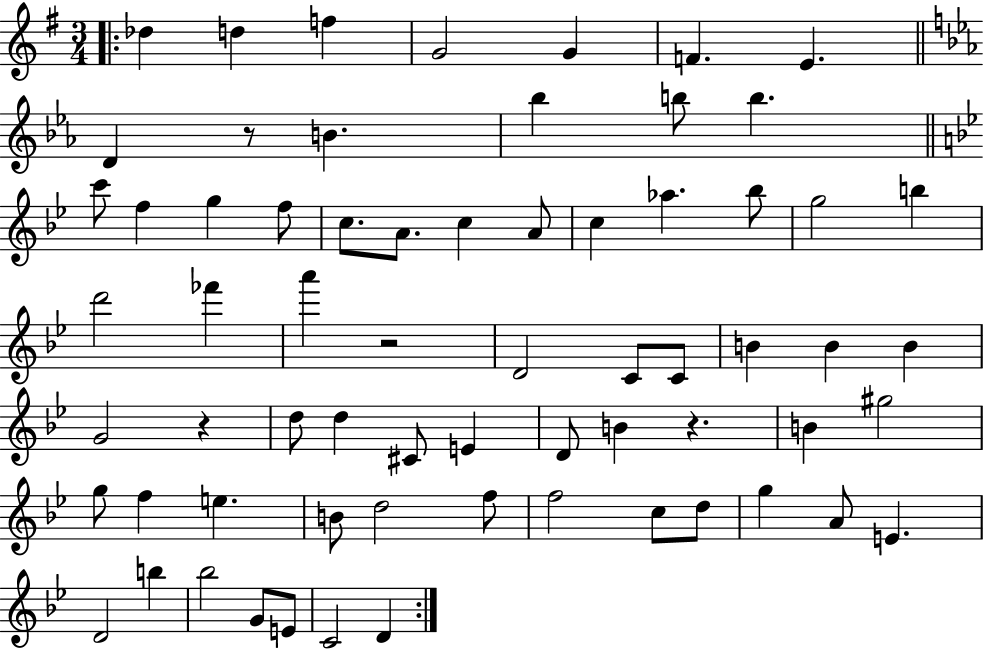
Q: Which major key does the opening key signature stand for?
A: G major